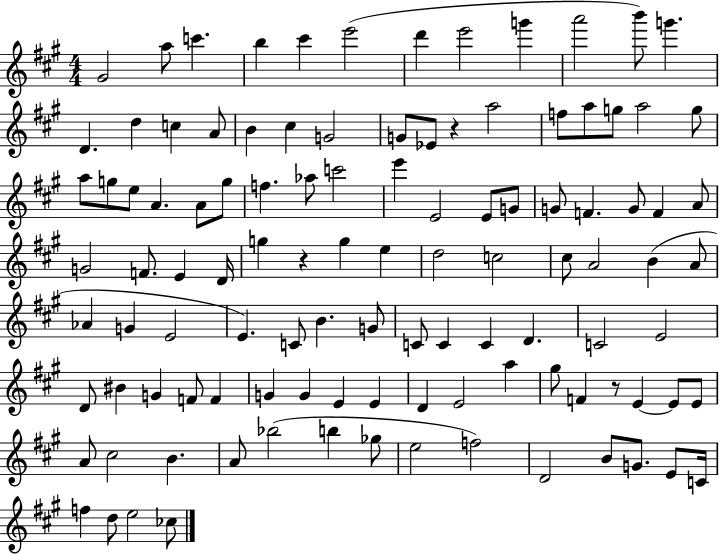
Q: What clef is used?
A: treble